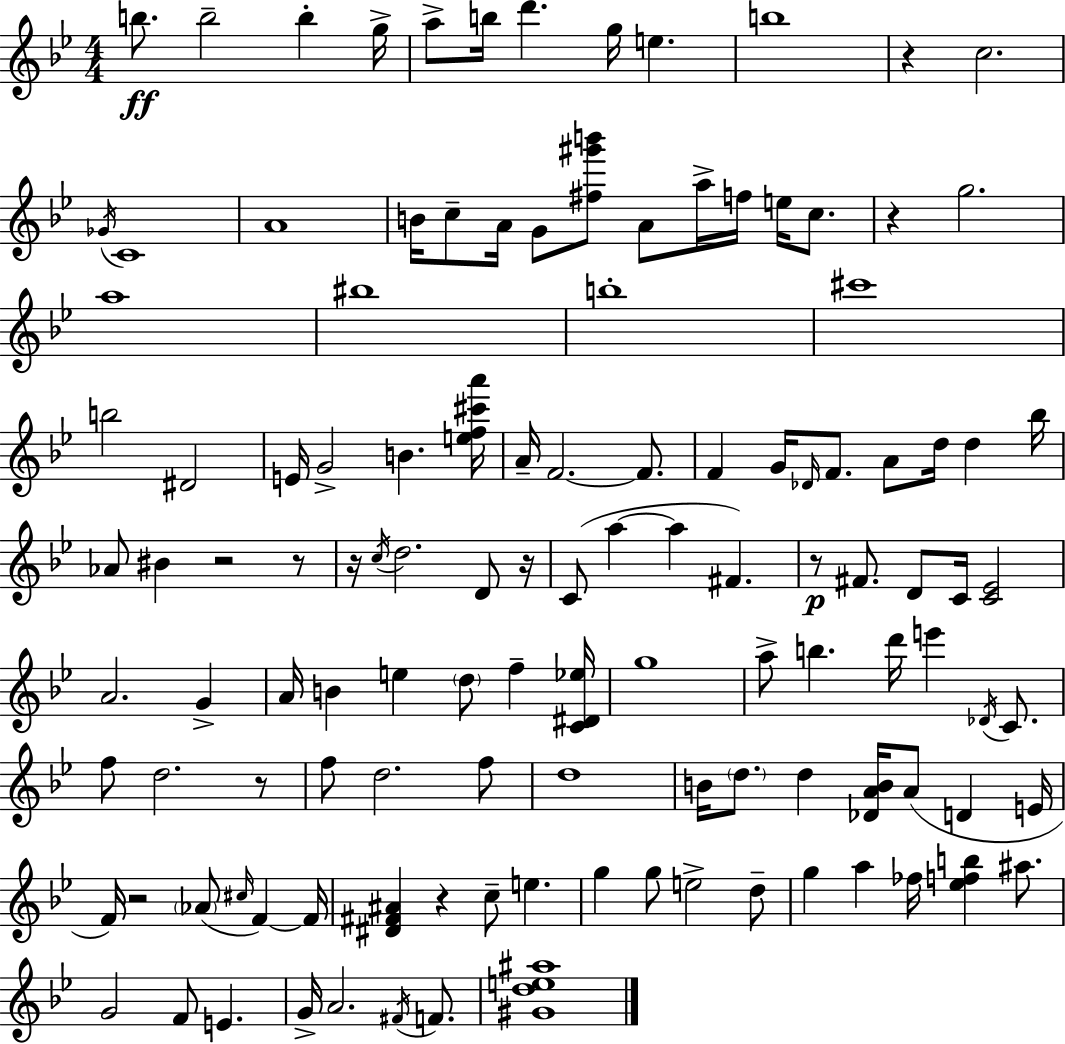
{
  \clef treble
  \numericTimeSignature
  \time 4/4
  \key g \minor
  b''8.\ff b''2-- b''4-. g''16-> | a''8-> b''16 d'''4. g''16 e''4. | b''1 | r4 c''2. | \break \acciaccatura { ges'16 } c'1 | a'1 | b'16 c''8-- a'16 g'8 <fis'' gis''' b'''>8 a'8 a''16-> f''16 e''16 c''8. | r4 g''2. | \break a''1 | bis''1 | b''1-. | cis'''1 | \break b''2 dis'2 | e'16 g'2-> b'4. <e'' f'' cis''' a'''>16 | a'16-- f'2.~ f'8. | f'4 g'16 \grace { des'16 } f'8. a'8 d''16 d''4 bes''16 | \break aes'8 bis'4 r2 r8 | r16 \acciaccatura { c''16 } d''2. d'8 r16 | c'8( a''4~ a''4 fis'4.) | r8\p fis'8. d'8 c'16 <c' ees'>2 | \break a'2. g'4-> | a'16 b'4 e''4 \parenthesize d''8 f''4-- <c' dis' ees''>16 | g''1 | a''8-> b''4. d'''16 e'''4 \acciaccatura { des'16 } c'8. | \break f''8 d''2. r8 | f''8 d''2. f''8 | d''1 | b'16 \parenthesize d''8. d''4 <des' a' b'>16 a'8( d'4 e'16 | \break f'16) r2 \parenthesize aes'8( \grace { cis''16 } f'4~) f'16 | <dis' fis' ais'>4 r4 c''8-- e''4. | g''4 g''8 e''2-> d''8-- | g''4 a''4 fes''16 <ees'' f'' b''>4 ais''8. | \break g'2 f'8 e'4. | g'16-> a'2. \acciaccatura { fis'16 } f'8. | <gis' d'' e'' ais''>1 | \bar "|."
}